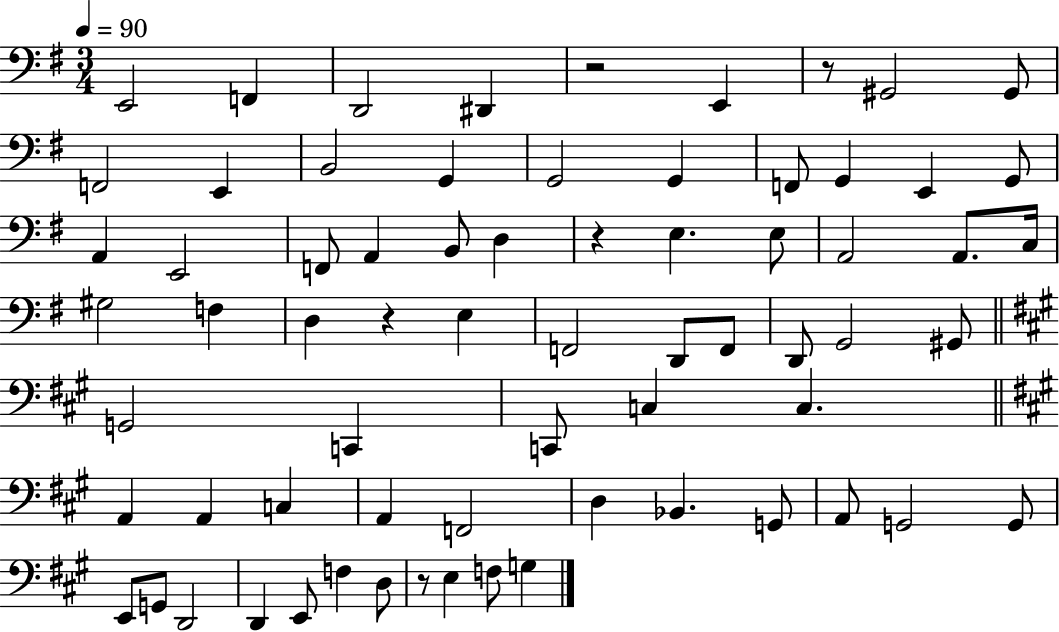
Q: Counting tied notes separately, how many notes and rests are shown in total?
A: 69